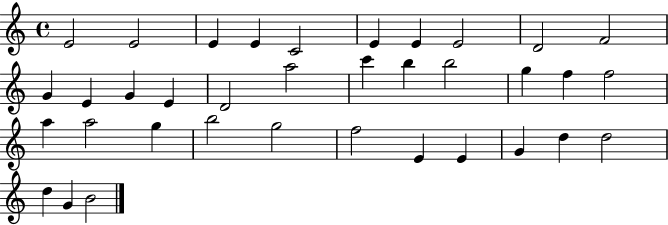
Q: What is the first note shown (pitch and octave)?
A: E4